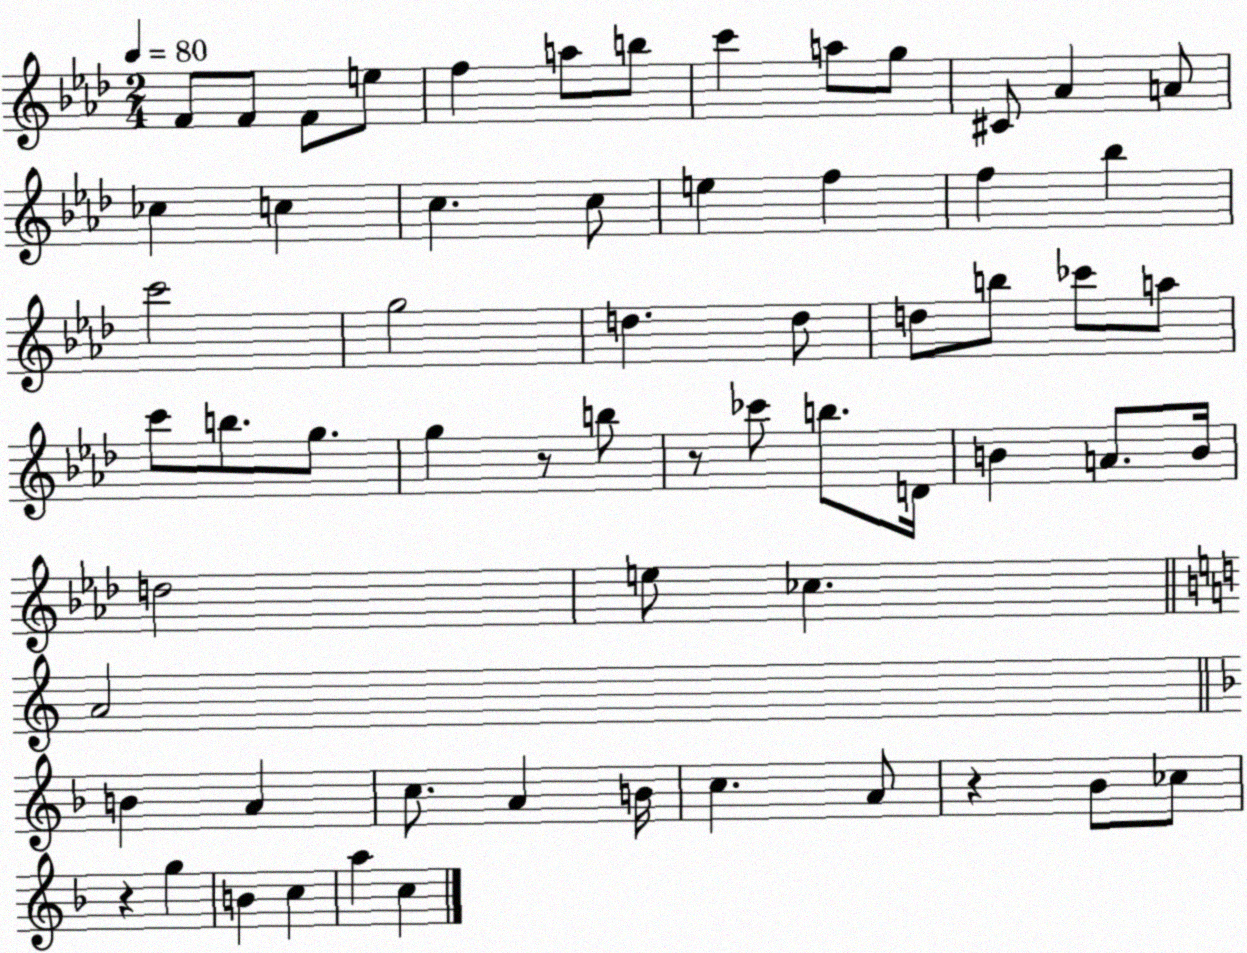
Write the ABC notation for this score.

X:1
T:
M:2/4
L:1/8
Q:1/4=80
K:Ab
F F F =e | f2 =a =b | c'2 =a g | ^C A2 =A |
_c2 =c2 | c3 c | =e2 f2 | f2 b2 |
c'4 | g4 | =d3 =d | =d =b _c' =a |
c' =b3/2 g3/2 | g2 z =b | z _c' =b3/2 =D/2 | =B2 =A3/2 =B/2 |
=d4 | =e _c3 ||
K:Am
A4 ||
K:Dm
=B2 A2 | c3/2 A2 =B/2 | c3 A | z2 B _c |
z2 g2 | =B2 c2 | a2 c2 |]